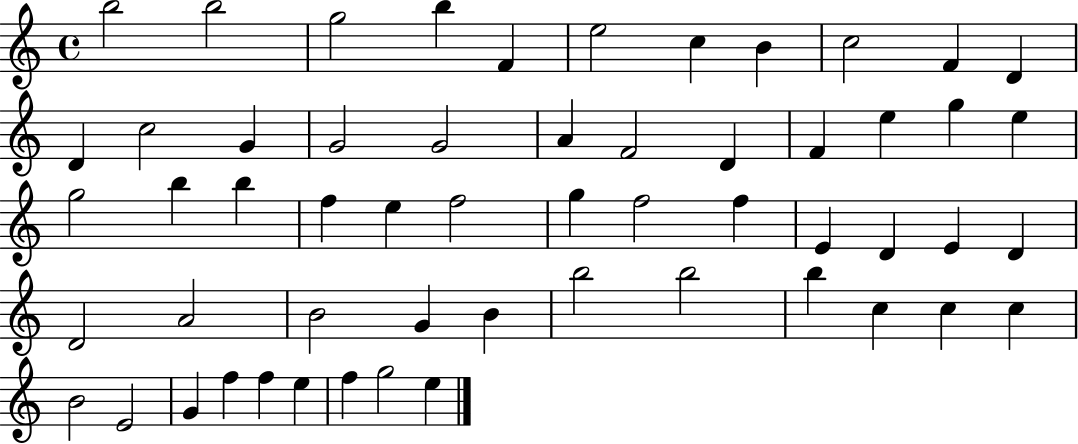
{
  \clef treble
  \time 4/4
  \defaultTimeSignature
  \key c \major
  b''2 b''2 | g''2 b''4 f'4 | e''2 c''4 b'4 | c''2 f'4 d'4 | \break d'4 c''2 g'4 | g'2 g'2 | a'4 f'2 d'4 | f'4 e''4 g''4 e''4 | \break g''2 b''4 b''4 | f''4 e''4 f''2 | g''4 f''2 f''4 | e'4 d'4 e'4 d'4 | \break d'2 a'2 | b'2 g'4 b'4 | b''2 b''2 | b''4 c''4 c''4 c''4 | \break b'2 e'2 | g'4 f''4 f''4 e''4 | f''4 g''2 e''4 | \bar "|."
}